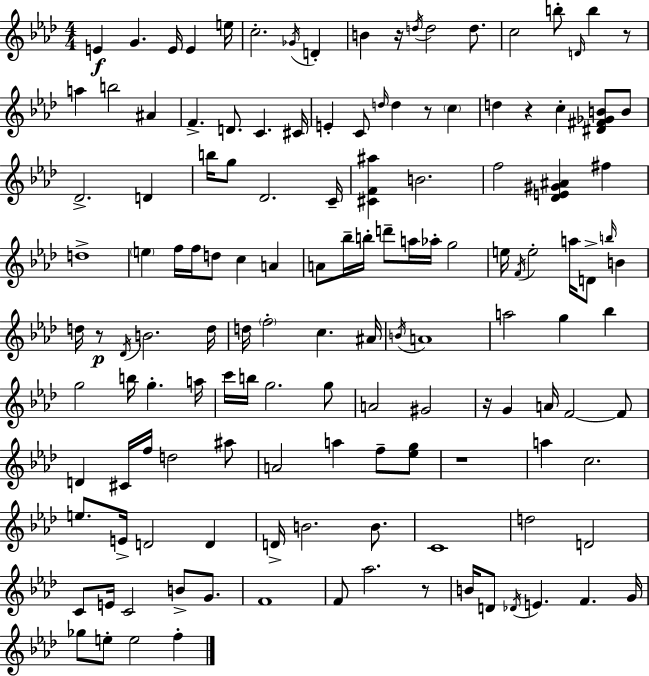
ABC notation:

X:1
T:
M:4/4
L:1/8
K:Fm
!f!=E2 G3 =E/2 =E2 =e/2 | .c6 {/_G/2} .=D2 | =B2 z/2 {/=d/2} =d4 =d3/2 | c4 .=b {=D/2} =b2 z |
=a2 =b4 ^A2 | !accent!F3 =D3/2 C3 ^C/2 | .=E2 C {=d/2} =d2 z c2 | =d2 z2 .c2 [^D^F_G=B] =B |
!accent!D6 =D2 | =b/2 g D6 !tenuto!C/2 | [^CF^a]2 =B6 | f4 [D=E^G^A]2 ^f2 |
!accent!=d8 | =e2 f/2 f/2 =d c2 =A2 | =A !tenuto!b/2 .=b/2 !tenuto!=d' =a/2 ._a/2 g4 | =e/2 {/F/2} .=e4 =a/2 !accent!=D {=b/2} =B2 |
=d/2 !p!z {/_D/2} =B6 =d/2 | =d/2 .f4 c3 ^A/2 | {/=B/2} =A8 | =a4 g2 b2 |
g4 =b/2 .g3 =a/2 | c'/2 =b/2 g6 g | =A4 ^G4 | z/2 G2 =A/2 F4- F |
=D2 ^C/2 f/2 =d4 ^a | =A4 =a2 !tenuto!f [eg] | z8 | =a2 c6 |
=e3/2 !accent!=E/2 =D4 =D2 | !accent!=D/2 =B6 =B3/2 | C8 | =d4 =D4 |
C =E/2 C4 !accent!=B G3/2 | F8 | F a6 z | =B/2 =D {/_D/2} =E3 F3 G/2 |
_g .=e =e4 .f2 |]